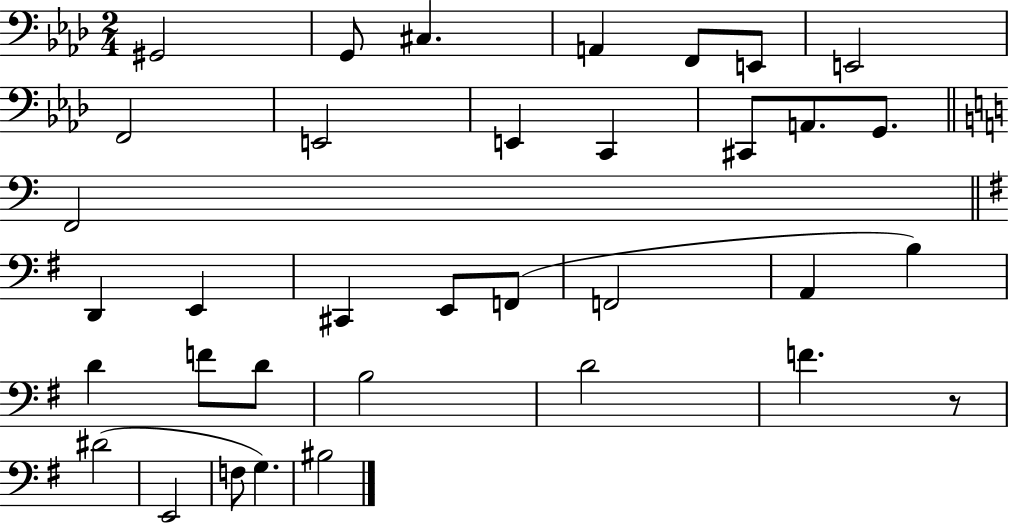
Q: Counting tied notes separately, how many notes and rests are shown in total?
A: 35